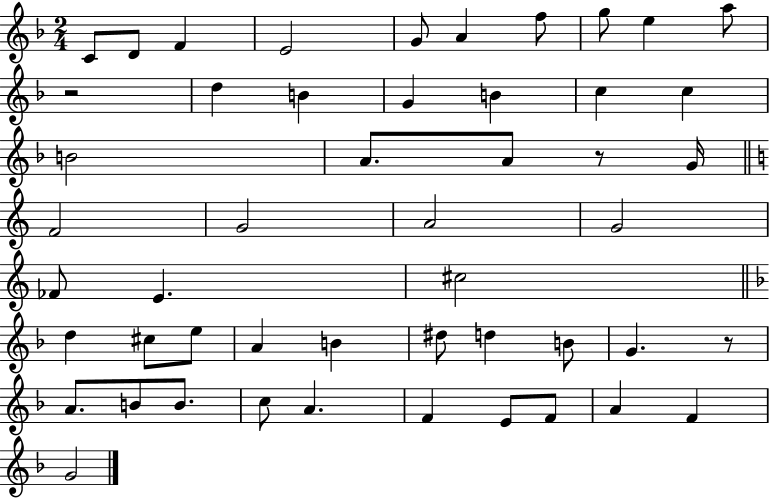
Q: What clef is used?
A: treble